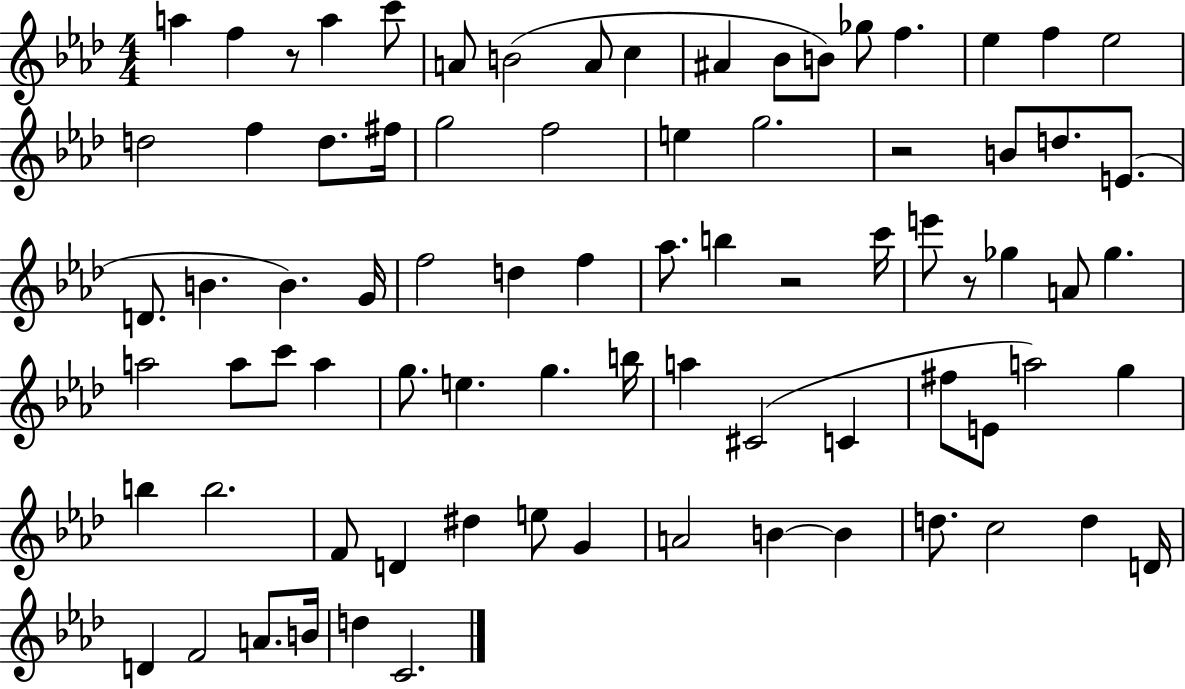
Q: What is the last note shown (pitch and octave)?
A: C4